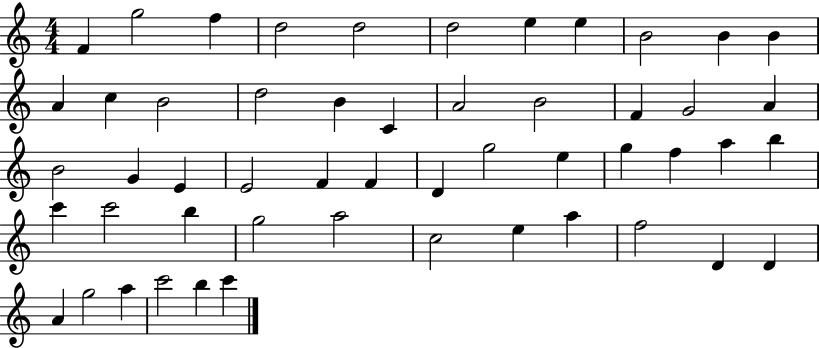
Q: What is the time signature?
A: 4/4